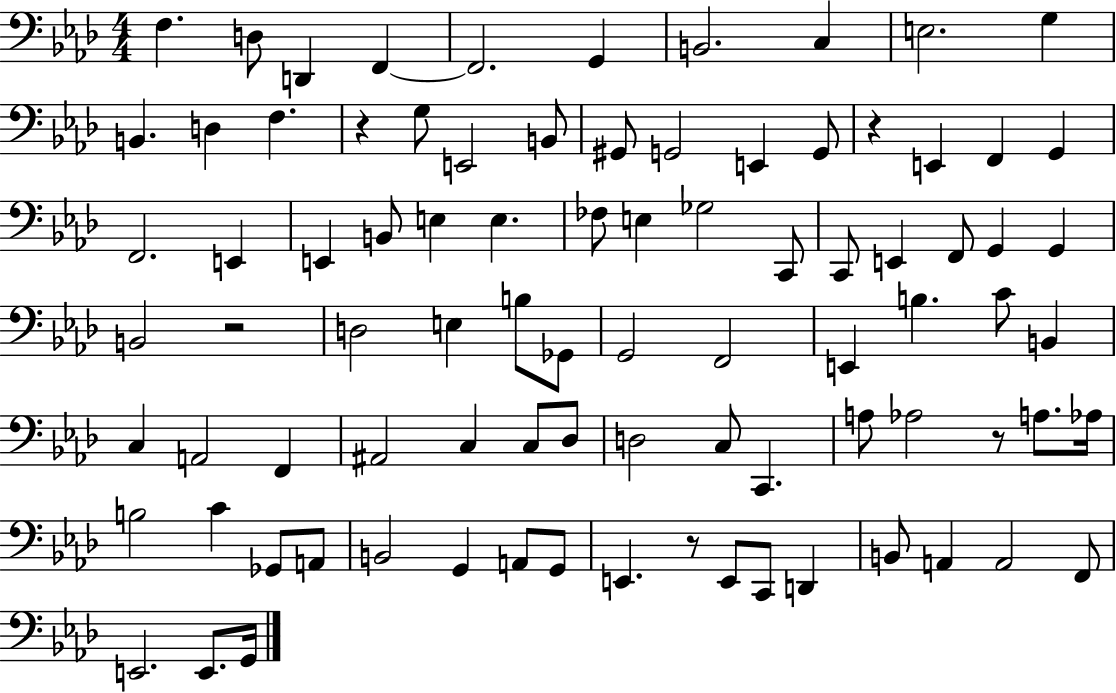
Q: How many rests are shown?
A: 5